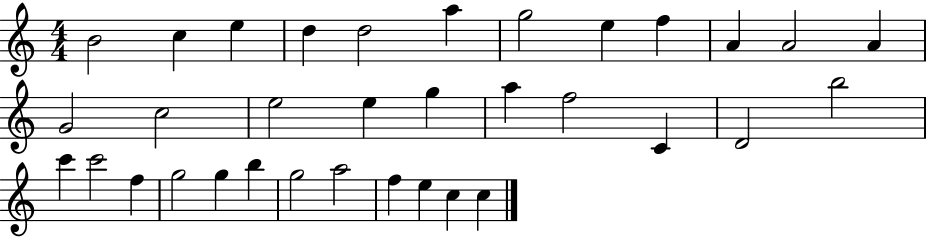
{
  \clef treble
  \numericTimeSignature
  \time 4/4
  \key c \major
  b'2 c''4 e''4 | d''4 d''2 a''4 | g''2 e''4 f''4 | a'4 a'2 a'4 | \break g'2 c''2 | e''2 e''4 g''4 | a''4 f''2 c'4 | d'2 b''2 | \break c'''4 c'''2 f''4 | g''2 g''4 b''4 | g''2 a''2 | f''4 e''4 c''4 c''4 | \break \bar "|."
}